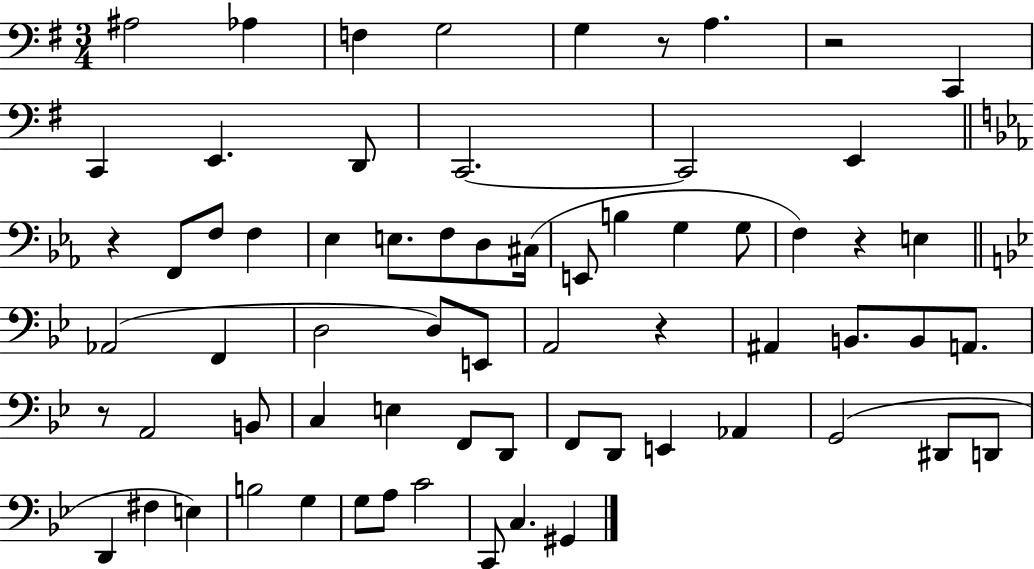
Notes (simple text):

A#3/h Ab3/q F3/q G3/h G3/q R/e A3/q. R/h C2/q C2/q E2/q. D2/e C2/h. C2/h E2/q R/q F2/e F3/e F3/q Eb3/q E3/e. F3/e D3/e C#3/s E2/e B3/q G3/q G3/e F3/q R/q E3/q Ab2/h F2/q D3/h D3/e E2/e A2/h R/q A#2/q B2/e. B2/e A2/e. R/e A2/h B2/e C3/q E3/q F2/e D2/e F2/e D2/e E2/q Ab2/q G2/h D#2/e D2/e D2/q F#3/q E3/q B3/h G3/q G3/e A3/e C4/h C2/e C3/q. G#2/q